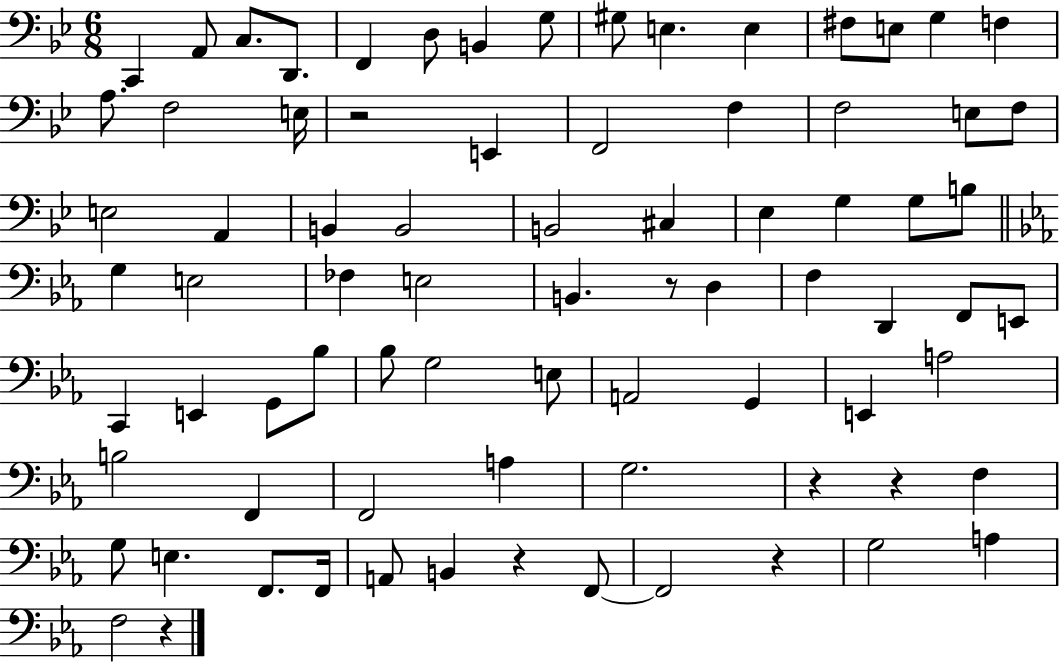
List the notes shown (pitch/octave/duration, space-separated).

C2/q A2/e C3/e. D2/e. F2/q D3/e B2/q G3/e G#3/e E3/q. E3/q F#3/e E3/e G3/q F3/q A3/e. F3/h E3/s R/h E2/q F2/h F3/q F3/h E3/e F3/e E3/h A2/q B2/q B2/h B2/h C#3/q Eb3/q G3/q G3/e B3/e G3/q E3/h Fb3/q E3/h B2/q. R/e D3/q F3/q D2/q F2/e E2/e C2/q E2/q G2/e Bb3/e Bb3/e G3/h E3/e A2/h G2/q E2/q A3/h B3/h F2/q F2/h A3/q G3/h. R/q R/q F3/q G3/e E3/q. F2/e. F2/s A2/e B2/q R/q F2/e F2/h R/q G3/h A3/q F3/h R/q